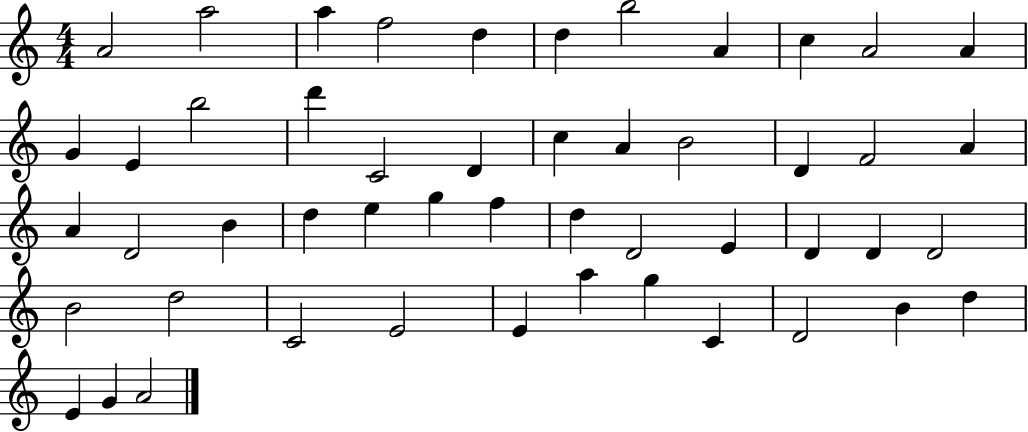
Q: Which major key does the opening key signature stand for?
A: C major